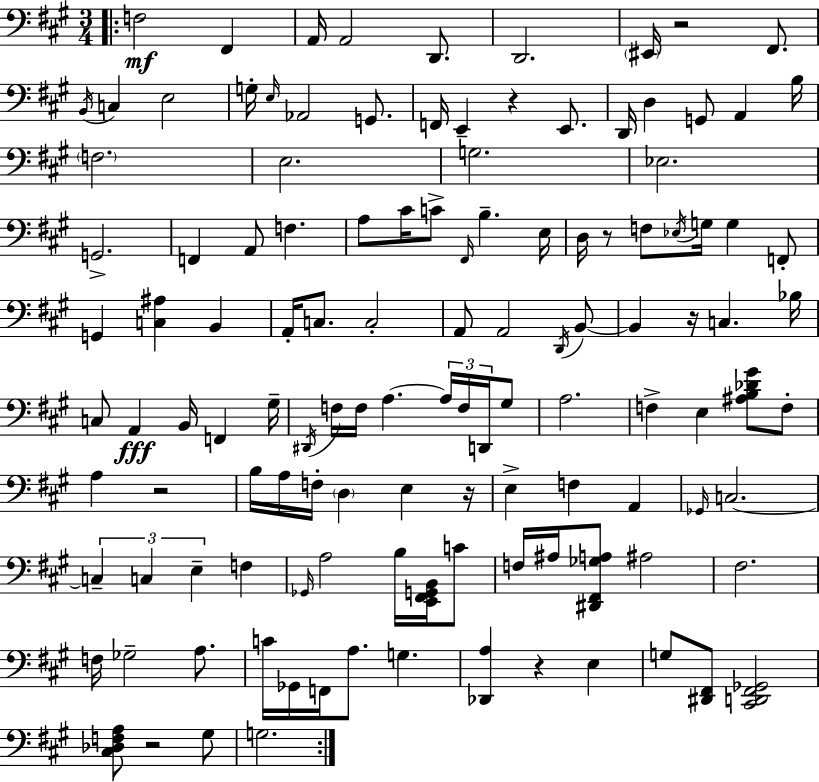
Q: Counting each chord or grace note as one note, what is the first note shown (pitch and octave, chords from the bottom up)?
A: F3